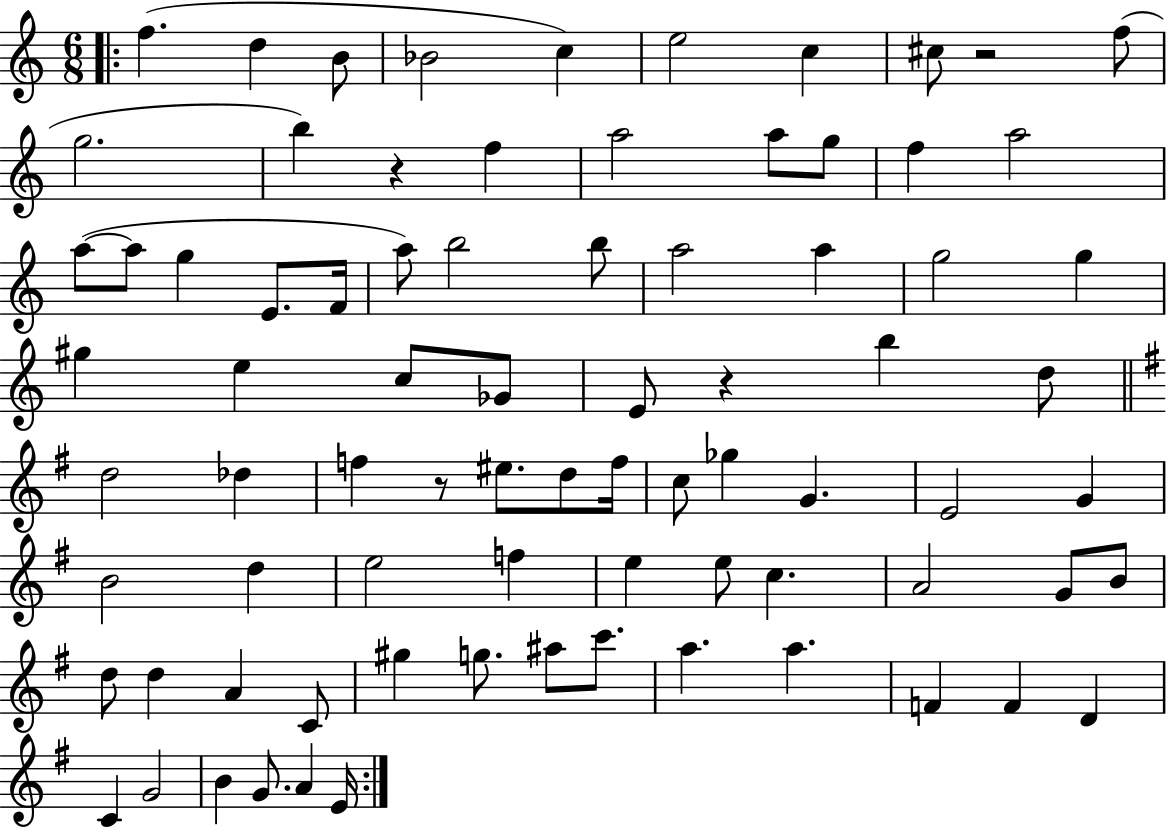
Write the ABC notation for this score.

X:1
T:
M:6/8
L:1/8
K:C
|: (f3 d2 B | _B4 c2) | e4 c2 | ^c z4 (f |
g6 | b2) z2 f2 | a4 a g | f2 a4 |
(a- a g2 E3/2 F/2 | a) b4 b | a4 a2 | g4 g2 |
^g2 e2 c _G | E z2 b2 d ||
K:G
d4 _d2 | =f2 z ^e3/2 d =f/2 | c _g2 =G3 | E4 G2 |
B4 d2 | e4 =f2 | e2 e c3 | A4 G B |
d d2 A2 C | ^g2 =g3/2 ^a c'3/2 | a3 a3 | =F2 =F2 D2 |
C2 G4 | B2 G3/2 A2 E/2 :|